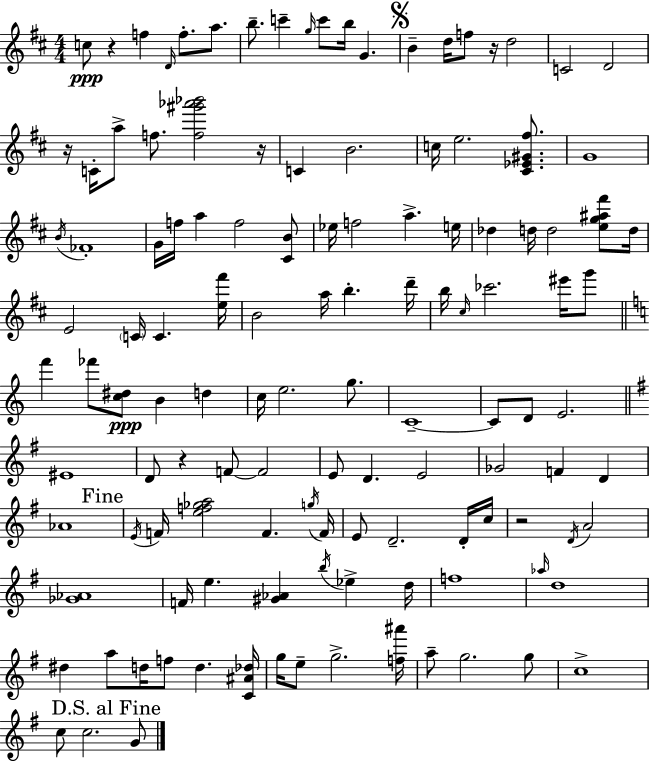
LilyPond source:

{
  \clef treble
  \numericTimeSignature
  \time 4/4
  \key d \major
  c''8\ppp r4 f''4 \grace { d'16 } f''8.-. a''8. | b''8.-- c'''4-- \grace { g''16 } c'''8 b''16 g'4. | \mark \markup { \musicglyph "scripts.segno" } b'4-- d''16 f''8 r16 d''2 | c'2 d'2 | \break r16 c'16-. a''8-> f''8. <f'' gis''' aes''' bes'''>2 r16 | c'4 b'2. | c''16 e''2. <cis' ees' gis' fis''>8. | g'1 | \break \acciaccatura { b'16 } fes'1-. | g'16 f''16 a''4 f''2 <cis' b'>8 | ees''16 f''2 a''4.-> e''16 | des''4 d''16 d''2 <e'' g'' ais'' fis'''>8 d''16 | \break e'2 \parenthesize c'16 c'4. <e'' fis'''>16 | b'2 a''16 b''4.-. d'''16-- | b''16 \grace { cis''16 } ces'''2. eis'''16 g'''8 | \bar "||" \break \key c \major f'''4 fes'''8 <c'' dis''>8\ppp b'4 d''4 | c''16 e''2. g''8. | c'1--~ | c'8 d'8 e'2. | \break \bar "||" \break \key e \minor eis'1 | d'8 r4 f'8~ f'2 | e'8 d'4. e'2 | ges'2 f'4 d'4 | \break aes'1 | \once \override Score.RehearsalMark.break-visibility = #begin-of-line-invisible \once \override Score.RehearsalMark.self-alignment-X = #RIGHT \mark "Fine" \acciaccatura { e'16 } f'16 <e'' f'' ges'' a''>2 f'4. \acciaccatura { g''16 } f'16 | e'8 d'2.-- d'16-. c''16 | r2 \acciaccatura { d'16 } a'2 | \break <ges' aes'>1 | f'16 e''4. <gis' aes'>4 \acciaccatura { b''16 } ees''4-> d''16 | f''1 | \grace { aes''16 } d''1 | \break dis''4 a''8 d''16 f''8 d''4. <c' ais' des''>16 | g''16 e''8-- g''2.-> <f'' ais'''>16 | a''8-- g''2. g''8 | c''1-> | \break c''8 c''2. g'8 | \once \override Score.RehearsalMark.break-visibility = #begin-of-line-invisible \once \override Score.RehearsalMark.self-alignment-X = #RIGHT \mark "D.S. al Fine" \bar "|."
}